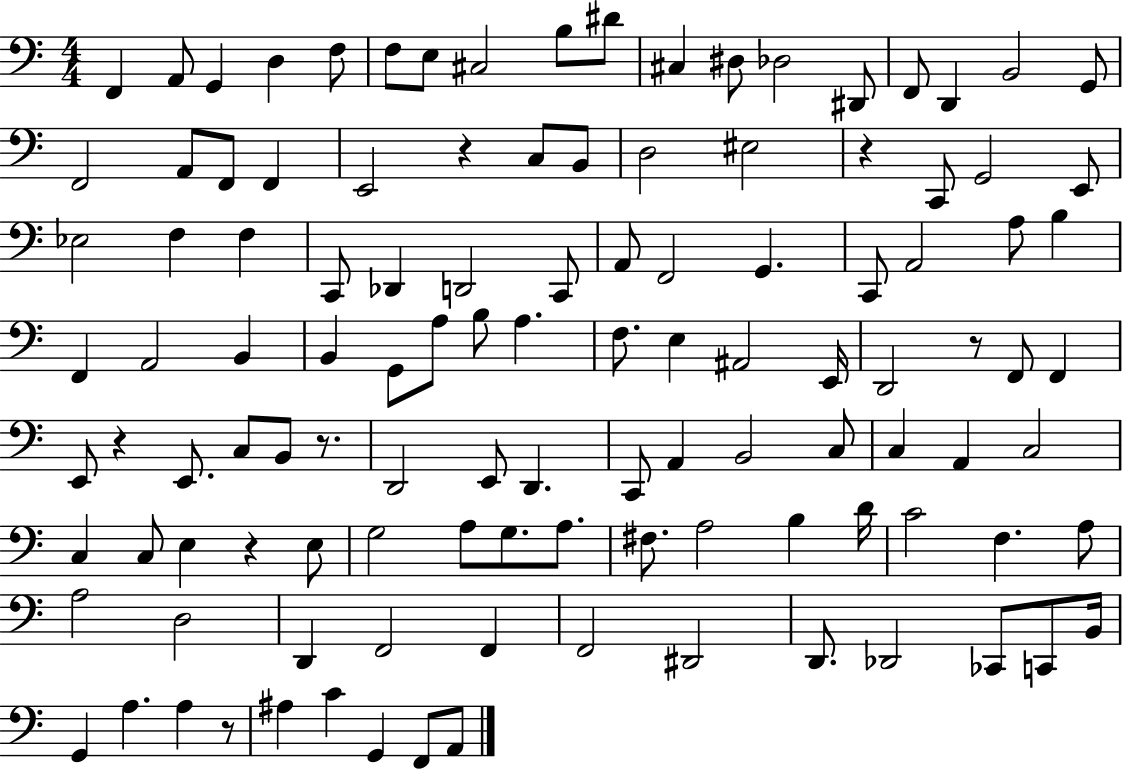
X:1
T:
M:4/4
L:1/8
K:C clef=bass
F,,2 A,, G,,2 D,2 F, | F, E, ^C,4 B, ^D | ^C,2 ^D, _D,4 ^D,, | F,, D,,2 B,,4 G,, |
F,,4 A,, F,, F,,2 | E,,4 z2 C, B,, | D,4 ^E,4 | z2 C,, G,,4 E,, |
_E,4 F,2 F,2 | C,, _D,,2 =D,,4 C,, | A,, F,,4 G,,3 | C,, A,,4 A, B,2 |
F,,2 A,,4 B,,2 | B,,2 G,, A, B, A,3 | F,3/2 E,2 ^A,,4 E,,/2 | D,,4 z F,, F,,2 |
E,, z2 E,,3/2 C, B,, z3/2 | D,,4 E,, D,,3 | C,, A,,2 B,,4 C, | C,2 A,,2 C,4 |
C,2 C, E,2 z2 E, | G,4 A, G,3/2 A,3/2 | ^F,3/2 A,4 B,2 D/2 | C4 F,3 A, |
A,4 D,4 | D,,2 F,,4 F,,2 | F,,4 ^D,,4 | D,,3/2 _D,,4 _C,, =C,, B,,/2 |
G,,2 A,3 A,2 z | ^A,2 C2 G,,2 F,, =A,, |]